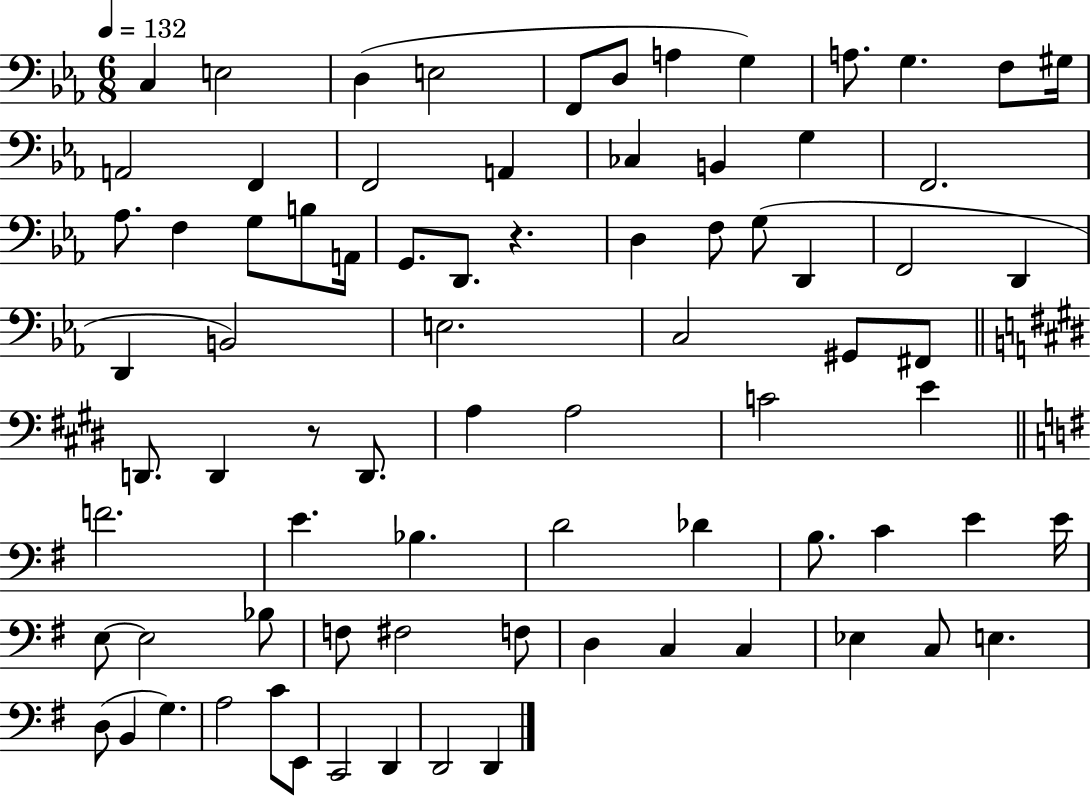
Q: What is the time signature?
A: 6/8